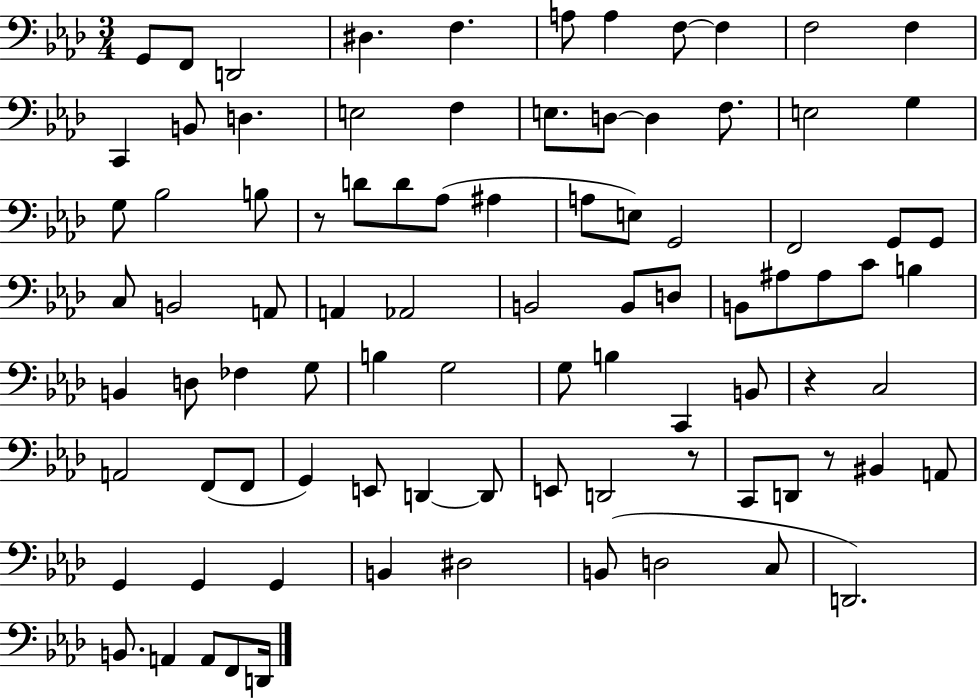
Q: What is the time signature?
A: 3/4